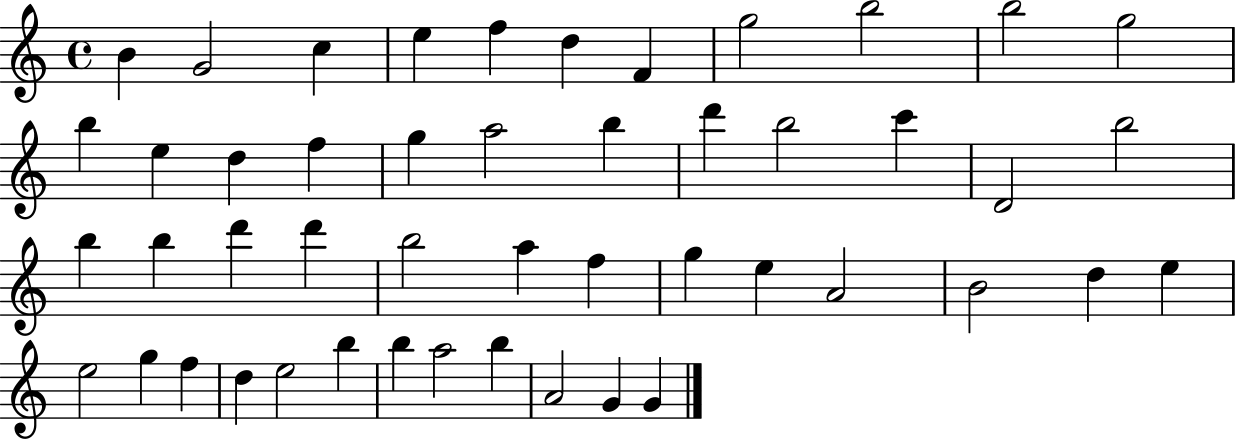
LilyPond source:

{
  \clef treble
  \time 4/4
  \defaultTimeSignature
  \key c \major
  b'4 g'2 c''4 | e''4 f''4 d''4 f'4 | g''2 b''2 | b''2 g''2 | \break b''4 e''4 d''4 f''4 | g''4 a''2 b''4 | d'''4 b''2 c'''4 | d'2 b''2 | \break b''4 b''4 d'''4 d'''4 | b''2 a''4 f''4 | g''4 e''4 a'2 | b'2 d''4 e''4 | \break e''2 g''4 f''4 | d''4 e''2 b''4 | b''4 a''2 b''4 | a'2 g'4 g'4 | \break \bar "|."
}